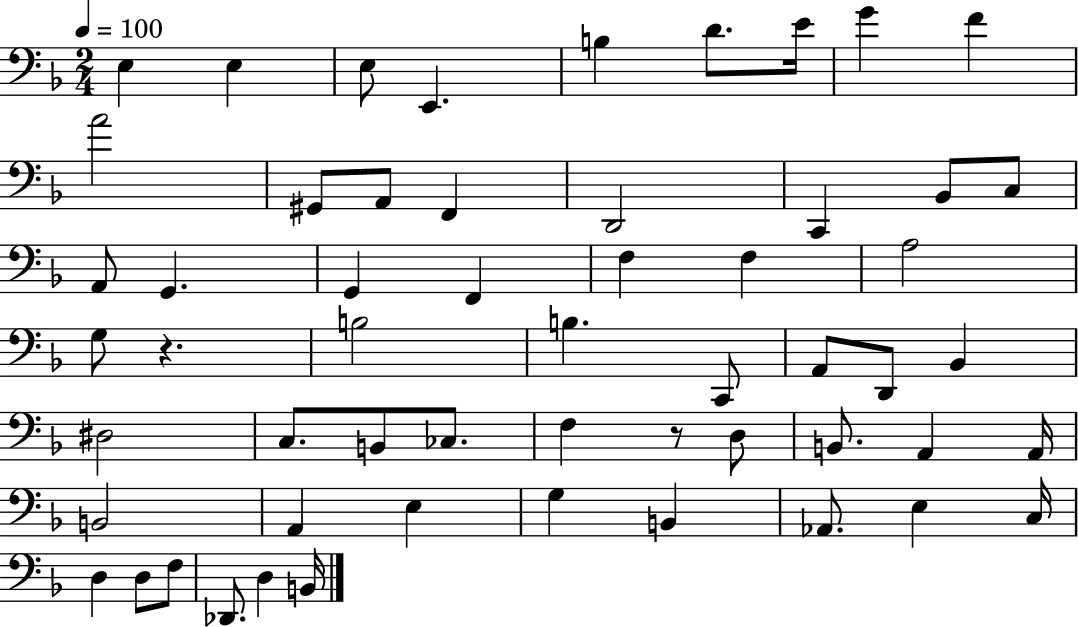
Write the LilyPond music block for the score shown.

{
  \clef bass
  \numericTimeSignature
  \time 2/4
  \key f \major
  \tempo 4 = 100
  e4 e4 | e8 e,4. | b4 d'8. e'16 | g'4 f'4 | \break a'2 | gis,8 a,8 f,4 | d,2 | c,4 bes,8 c8 | \break a,8 g,4. | g,4 f,4 | f4 f4 | a2 | \break g8 r4. | b2 | b4. c,8 | a,8 d,8 bes,4 | \break dis2 | c8. b,8 ces8. | f4 r8 d8 | b,8. a,4 a,16 | \break b,2 | a,4 e4 | g4 b,4 | aes,8. e4 c16 | \break d4 d8 f8 | des,8. d4 b,16 | \bar "|."
}